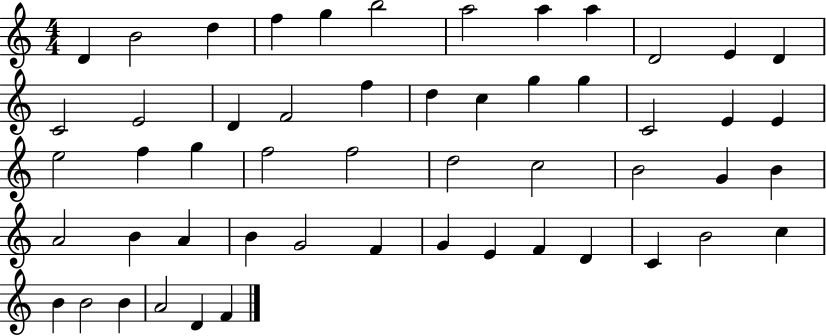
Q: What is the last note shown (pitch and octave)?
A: F4